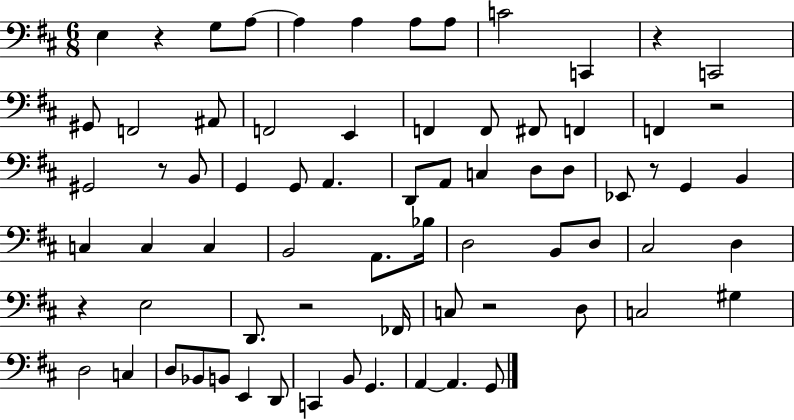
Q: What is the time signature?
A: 6/8